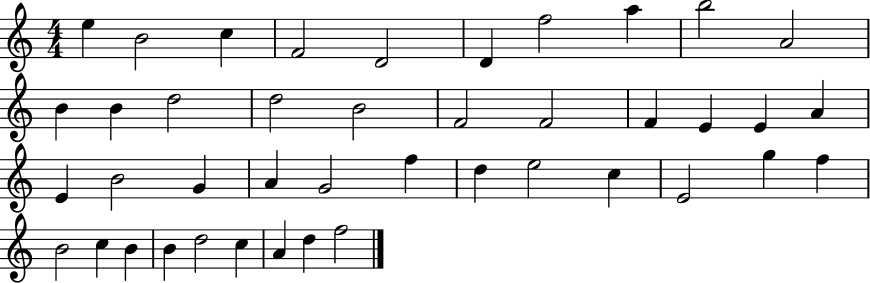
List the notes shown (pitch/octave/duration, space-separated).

E5/q B4/h C5/q F4/h D4/h D4/q F5/h A5/q B5/h A4/h B4/q B4/q D5/h D5/h B4/h F4/h F4/h F4/q E4/q E4/q A4/q E4/q B4/h G4/q A4/q G4/h F5/q D5/q E5/h C5/q E4/h G5/q F5/q B4/h C5/q B4/q B4/q D5/h C5/q A4/q D5/q F5/h